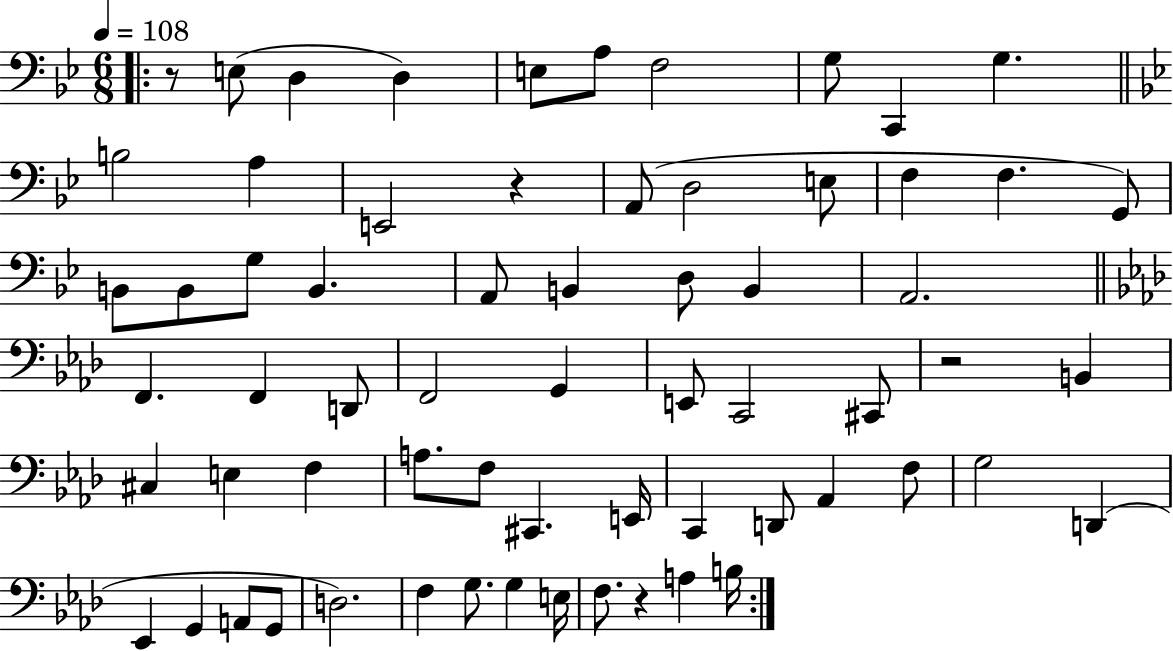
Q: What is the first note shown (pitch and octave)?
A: E3